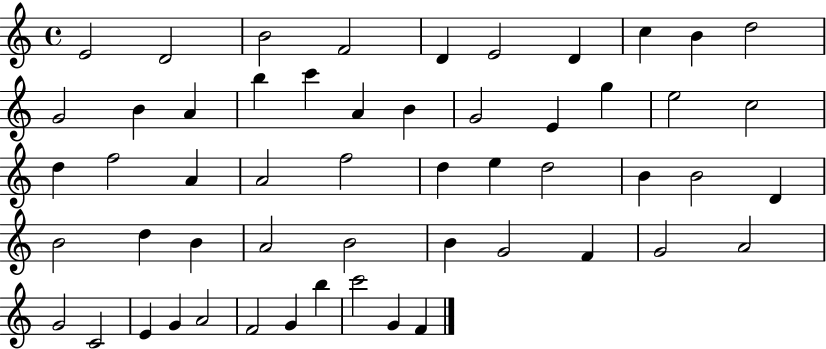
{
  \clef treble
  \time 4/4
  \defaultTimeSignature
  \key c \major
  e'2 d'2 | b'2 f'2 | d'4 e'2 d'4 | c''4 b'4 d''2 | \break g'2 b'4 a'4 | b''4 c'''4 a'4 b'4 | g'2 e'4 g''4 | e''2 c''2 | \break d''4 f''2 a'4 | a'2 f''2 | d''4 e''4 d''2 | b'4 b'2 d'4 | \break b'2 d''4 b'4 | a'2 b'2 | b'4 g'2 f'4 | g'2 a'2 | \break g'2 c'2 | e'4 g'4 a'2 | f'2 g'4 b''4 | c'''2 g'4 f'4 | \break \bar "|."
}